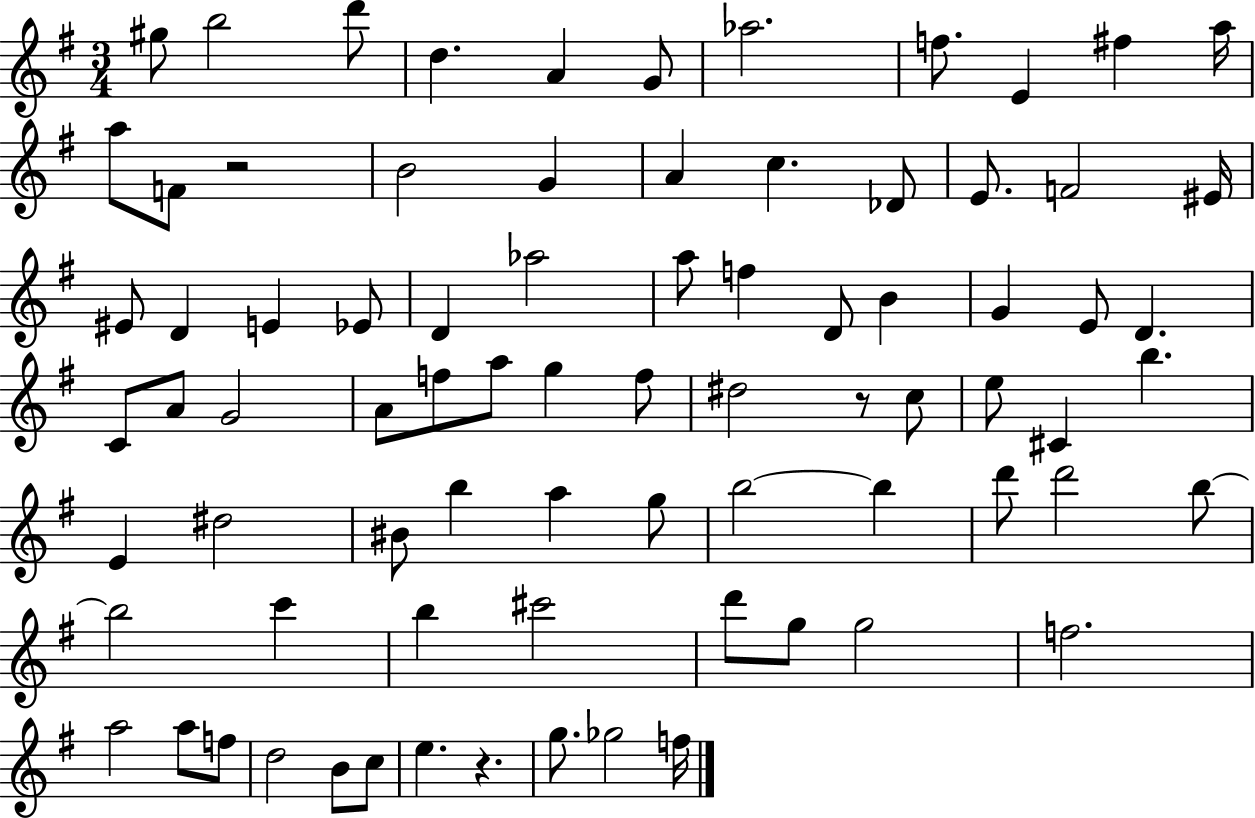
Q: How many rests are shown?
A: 3